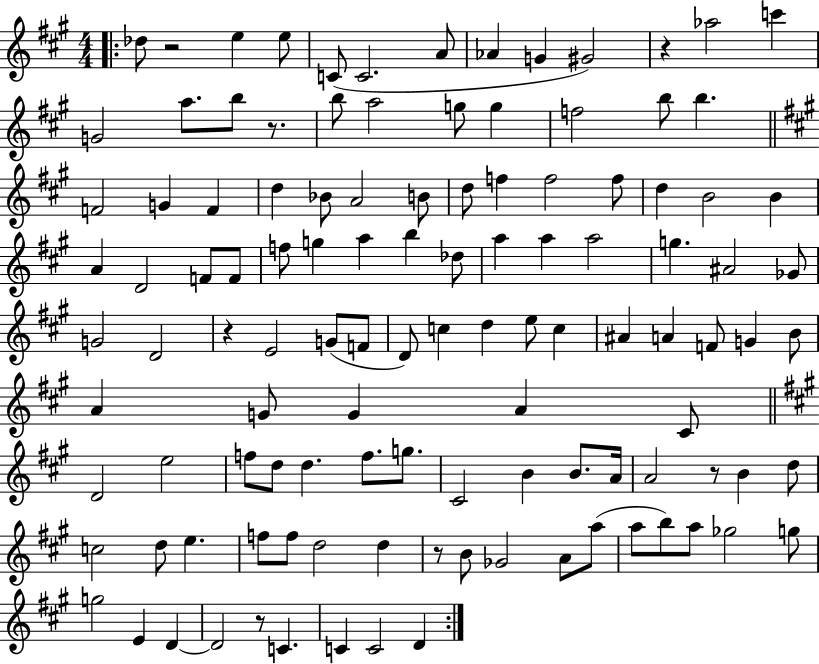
Db5/e R/h E5/q E5/e C4/e C4/h. A4/e Ab4/q G4/q G#4/h R/q Ab5/h C6/q G4/h A5/e. B5/e R/e. B5/e A5/h G5/e G5/q F5/h B5/e B5/q. F4/h G4/q F4/q D5/q Bb4/e A4/h B4/e D5/e F5/q F5/h F5/e D5/q B4/h B4/q A4/q D4/h F4/e F4/e F5/e G5/q A5/q B5/q Db5/e A5/q A5/q A5/h G5/q. A#4/h Gb4/e G4/h D4/h R/q E4/h G4/e F4/e D4/e C5/q D5/q E5/e C5/q A#4/q A4/q F4/e G4/q B4/e A4/q G4/e G4/q A4/q C#4/e D4/h E5/h F5/e D5/e D5/q. F5/e. G5/e. C#4/h B4/q B4/e. A4/s A4/h R/e B4/q D5/e C5/h D5/e E5/q. F5/e F5/e D5/h D5/q R/e B4/e Gb4/h A4/e A5/e A5/e B5/e A5/e Gb5/h G5/e G5/h E4/q D4/q D4/h R/e C4/q. C4/q C4/h D4/q